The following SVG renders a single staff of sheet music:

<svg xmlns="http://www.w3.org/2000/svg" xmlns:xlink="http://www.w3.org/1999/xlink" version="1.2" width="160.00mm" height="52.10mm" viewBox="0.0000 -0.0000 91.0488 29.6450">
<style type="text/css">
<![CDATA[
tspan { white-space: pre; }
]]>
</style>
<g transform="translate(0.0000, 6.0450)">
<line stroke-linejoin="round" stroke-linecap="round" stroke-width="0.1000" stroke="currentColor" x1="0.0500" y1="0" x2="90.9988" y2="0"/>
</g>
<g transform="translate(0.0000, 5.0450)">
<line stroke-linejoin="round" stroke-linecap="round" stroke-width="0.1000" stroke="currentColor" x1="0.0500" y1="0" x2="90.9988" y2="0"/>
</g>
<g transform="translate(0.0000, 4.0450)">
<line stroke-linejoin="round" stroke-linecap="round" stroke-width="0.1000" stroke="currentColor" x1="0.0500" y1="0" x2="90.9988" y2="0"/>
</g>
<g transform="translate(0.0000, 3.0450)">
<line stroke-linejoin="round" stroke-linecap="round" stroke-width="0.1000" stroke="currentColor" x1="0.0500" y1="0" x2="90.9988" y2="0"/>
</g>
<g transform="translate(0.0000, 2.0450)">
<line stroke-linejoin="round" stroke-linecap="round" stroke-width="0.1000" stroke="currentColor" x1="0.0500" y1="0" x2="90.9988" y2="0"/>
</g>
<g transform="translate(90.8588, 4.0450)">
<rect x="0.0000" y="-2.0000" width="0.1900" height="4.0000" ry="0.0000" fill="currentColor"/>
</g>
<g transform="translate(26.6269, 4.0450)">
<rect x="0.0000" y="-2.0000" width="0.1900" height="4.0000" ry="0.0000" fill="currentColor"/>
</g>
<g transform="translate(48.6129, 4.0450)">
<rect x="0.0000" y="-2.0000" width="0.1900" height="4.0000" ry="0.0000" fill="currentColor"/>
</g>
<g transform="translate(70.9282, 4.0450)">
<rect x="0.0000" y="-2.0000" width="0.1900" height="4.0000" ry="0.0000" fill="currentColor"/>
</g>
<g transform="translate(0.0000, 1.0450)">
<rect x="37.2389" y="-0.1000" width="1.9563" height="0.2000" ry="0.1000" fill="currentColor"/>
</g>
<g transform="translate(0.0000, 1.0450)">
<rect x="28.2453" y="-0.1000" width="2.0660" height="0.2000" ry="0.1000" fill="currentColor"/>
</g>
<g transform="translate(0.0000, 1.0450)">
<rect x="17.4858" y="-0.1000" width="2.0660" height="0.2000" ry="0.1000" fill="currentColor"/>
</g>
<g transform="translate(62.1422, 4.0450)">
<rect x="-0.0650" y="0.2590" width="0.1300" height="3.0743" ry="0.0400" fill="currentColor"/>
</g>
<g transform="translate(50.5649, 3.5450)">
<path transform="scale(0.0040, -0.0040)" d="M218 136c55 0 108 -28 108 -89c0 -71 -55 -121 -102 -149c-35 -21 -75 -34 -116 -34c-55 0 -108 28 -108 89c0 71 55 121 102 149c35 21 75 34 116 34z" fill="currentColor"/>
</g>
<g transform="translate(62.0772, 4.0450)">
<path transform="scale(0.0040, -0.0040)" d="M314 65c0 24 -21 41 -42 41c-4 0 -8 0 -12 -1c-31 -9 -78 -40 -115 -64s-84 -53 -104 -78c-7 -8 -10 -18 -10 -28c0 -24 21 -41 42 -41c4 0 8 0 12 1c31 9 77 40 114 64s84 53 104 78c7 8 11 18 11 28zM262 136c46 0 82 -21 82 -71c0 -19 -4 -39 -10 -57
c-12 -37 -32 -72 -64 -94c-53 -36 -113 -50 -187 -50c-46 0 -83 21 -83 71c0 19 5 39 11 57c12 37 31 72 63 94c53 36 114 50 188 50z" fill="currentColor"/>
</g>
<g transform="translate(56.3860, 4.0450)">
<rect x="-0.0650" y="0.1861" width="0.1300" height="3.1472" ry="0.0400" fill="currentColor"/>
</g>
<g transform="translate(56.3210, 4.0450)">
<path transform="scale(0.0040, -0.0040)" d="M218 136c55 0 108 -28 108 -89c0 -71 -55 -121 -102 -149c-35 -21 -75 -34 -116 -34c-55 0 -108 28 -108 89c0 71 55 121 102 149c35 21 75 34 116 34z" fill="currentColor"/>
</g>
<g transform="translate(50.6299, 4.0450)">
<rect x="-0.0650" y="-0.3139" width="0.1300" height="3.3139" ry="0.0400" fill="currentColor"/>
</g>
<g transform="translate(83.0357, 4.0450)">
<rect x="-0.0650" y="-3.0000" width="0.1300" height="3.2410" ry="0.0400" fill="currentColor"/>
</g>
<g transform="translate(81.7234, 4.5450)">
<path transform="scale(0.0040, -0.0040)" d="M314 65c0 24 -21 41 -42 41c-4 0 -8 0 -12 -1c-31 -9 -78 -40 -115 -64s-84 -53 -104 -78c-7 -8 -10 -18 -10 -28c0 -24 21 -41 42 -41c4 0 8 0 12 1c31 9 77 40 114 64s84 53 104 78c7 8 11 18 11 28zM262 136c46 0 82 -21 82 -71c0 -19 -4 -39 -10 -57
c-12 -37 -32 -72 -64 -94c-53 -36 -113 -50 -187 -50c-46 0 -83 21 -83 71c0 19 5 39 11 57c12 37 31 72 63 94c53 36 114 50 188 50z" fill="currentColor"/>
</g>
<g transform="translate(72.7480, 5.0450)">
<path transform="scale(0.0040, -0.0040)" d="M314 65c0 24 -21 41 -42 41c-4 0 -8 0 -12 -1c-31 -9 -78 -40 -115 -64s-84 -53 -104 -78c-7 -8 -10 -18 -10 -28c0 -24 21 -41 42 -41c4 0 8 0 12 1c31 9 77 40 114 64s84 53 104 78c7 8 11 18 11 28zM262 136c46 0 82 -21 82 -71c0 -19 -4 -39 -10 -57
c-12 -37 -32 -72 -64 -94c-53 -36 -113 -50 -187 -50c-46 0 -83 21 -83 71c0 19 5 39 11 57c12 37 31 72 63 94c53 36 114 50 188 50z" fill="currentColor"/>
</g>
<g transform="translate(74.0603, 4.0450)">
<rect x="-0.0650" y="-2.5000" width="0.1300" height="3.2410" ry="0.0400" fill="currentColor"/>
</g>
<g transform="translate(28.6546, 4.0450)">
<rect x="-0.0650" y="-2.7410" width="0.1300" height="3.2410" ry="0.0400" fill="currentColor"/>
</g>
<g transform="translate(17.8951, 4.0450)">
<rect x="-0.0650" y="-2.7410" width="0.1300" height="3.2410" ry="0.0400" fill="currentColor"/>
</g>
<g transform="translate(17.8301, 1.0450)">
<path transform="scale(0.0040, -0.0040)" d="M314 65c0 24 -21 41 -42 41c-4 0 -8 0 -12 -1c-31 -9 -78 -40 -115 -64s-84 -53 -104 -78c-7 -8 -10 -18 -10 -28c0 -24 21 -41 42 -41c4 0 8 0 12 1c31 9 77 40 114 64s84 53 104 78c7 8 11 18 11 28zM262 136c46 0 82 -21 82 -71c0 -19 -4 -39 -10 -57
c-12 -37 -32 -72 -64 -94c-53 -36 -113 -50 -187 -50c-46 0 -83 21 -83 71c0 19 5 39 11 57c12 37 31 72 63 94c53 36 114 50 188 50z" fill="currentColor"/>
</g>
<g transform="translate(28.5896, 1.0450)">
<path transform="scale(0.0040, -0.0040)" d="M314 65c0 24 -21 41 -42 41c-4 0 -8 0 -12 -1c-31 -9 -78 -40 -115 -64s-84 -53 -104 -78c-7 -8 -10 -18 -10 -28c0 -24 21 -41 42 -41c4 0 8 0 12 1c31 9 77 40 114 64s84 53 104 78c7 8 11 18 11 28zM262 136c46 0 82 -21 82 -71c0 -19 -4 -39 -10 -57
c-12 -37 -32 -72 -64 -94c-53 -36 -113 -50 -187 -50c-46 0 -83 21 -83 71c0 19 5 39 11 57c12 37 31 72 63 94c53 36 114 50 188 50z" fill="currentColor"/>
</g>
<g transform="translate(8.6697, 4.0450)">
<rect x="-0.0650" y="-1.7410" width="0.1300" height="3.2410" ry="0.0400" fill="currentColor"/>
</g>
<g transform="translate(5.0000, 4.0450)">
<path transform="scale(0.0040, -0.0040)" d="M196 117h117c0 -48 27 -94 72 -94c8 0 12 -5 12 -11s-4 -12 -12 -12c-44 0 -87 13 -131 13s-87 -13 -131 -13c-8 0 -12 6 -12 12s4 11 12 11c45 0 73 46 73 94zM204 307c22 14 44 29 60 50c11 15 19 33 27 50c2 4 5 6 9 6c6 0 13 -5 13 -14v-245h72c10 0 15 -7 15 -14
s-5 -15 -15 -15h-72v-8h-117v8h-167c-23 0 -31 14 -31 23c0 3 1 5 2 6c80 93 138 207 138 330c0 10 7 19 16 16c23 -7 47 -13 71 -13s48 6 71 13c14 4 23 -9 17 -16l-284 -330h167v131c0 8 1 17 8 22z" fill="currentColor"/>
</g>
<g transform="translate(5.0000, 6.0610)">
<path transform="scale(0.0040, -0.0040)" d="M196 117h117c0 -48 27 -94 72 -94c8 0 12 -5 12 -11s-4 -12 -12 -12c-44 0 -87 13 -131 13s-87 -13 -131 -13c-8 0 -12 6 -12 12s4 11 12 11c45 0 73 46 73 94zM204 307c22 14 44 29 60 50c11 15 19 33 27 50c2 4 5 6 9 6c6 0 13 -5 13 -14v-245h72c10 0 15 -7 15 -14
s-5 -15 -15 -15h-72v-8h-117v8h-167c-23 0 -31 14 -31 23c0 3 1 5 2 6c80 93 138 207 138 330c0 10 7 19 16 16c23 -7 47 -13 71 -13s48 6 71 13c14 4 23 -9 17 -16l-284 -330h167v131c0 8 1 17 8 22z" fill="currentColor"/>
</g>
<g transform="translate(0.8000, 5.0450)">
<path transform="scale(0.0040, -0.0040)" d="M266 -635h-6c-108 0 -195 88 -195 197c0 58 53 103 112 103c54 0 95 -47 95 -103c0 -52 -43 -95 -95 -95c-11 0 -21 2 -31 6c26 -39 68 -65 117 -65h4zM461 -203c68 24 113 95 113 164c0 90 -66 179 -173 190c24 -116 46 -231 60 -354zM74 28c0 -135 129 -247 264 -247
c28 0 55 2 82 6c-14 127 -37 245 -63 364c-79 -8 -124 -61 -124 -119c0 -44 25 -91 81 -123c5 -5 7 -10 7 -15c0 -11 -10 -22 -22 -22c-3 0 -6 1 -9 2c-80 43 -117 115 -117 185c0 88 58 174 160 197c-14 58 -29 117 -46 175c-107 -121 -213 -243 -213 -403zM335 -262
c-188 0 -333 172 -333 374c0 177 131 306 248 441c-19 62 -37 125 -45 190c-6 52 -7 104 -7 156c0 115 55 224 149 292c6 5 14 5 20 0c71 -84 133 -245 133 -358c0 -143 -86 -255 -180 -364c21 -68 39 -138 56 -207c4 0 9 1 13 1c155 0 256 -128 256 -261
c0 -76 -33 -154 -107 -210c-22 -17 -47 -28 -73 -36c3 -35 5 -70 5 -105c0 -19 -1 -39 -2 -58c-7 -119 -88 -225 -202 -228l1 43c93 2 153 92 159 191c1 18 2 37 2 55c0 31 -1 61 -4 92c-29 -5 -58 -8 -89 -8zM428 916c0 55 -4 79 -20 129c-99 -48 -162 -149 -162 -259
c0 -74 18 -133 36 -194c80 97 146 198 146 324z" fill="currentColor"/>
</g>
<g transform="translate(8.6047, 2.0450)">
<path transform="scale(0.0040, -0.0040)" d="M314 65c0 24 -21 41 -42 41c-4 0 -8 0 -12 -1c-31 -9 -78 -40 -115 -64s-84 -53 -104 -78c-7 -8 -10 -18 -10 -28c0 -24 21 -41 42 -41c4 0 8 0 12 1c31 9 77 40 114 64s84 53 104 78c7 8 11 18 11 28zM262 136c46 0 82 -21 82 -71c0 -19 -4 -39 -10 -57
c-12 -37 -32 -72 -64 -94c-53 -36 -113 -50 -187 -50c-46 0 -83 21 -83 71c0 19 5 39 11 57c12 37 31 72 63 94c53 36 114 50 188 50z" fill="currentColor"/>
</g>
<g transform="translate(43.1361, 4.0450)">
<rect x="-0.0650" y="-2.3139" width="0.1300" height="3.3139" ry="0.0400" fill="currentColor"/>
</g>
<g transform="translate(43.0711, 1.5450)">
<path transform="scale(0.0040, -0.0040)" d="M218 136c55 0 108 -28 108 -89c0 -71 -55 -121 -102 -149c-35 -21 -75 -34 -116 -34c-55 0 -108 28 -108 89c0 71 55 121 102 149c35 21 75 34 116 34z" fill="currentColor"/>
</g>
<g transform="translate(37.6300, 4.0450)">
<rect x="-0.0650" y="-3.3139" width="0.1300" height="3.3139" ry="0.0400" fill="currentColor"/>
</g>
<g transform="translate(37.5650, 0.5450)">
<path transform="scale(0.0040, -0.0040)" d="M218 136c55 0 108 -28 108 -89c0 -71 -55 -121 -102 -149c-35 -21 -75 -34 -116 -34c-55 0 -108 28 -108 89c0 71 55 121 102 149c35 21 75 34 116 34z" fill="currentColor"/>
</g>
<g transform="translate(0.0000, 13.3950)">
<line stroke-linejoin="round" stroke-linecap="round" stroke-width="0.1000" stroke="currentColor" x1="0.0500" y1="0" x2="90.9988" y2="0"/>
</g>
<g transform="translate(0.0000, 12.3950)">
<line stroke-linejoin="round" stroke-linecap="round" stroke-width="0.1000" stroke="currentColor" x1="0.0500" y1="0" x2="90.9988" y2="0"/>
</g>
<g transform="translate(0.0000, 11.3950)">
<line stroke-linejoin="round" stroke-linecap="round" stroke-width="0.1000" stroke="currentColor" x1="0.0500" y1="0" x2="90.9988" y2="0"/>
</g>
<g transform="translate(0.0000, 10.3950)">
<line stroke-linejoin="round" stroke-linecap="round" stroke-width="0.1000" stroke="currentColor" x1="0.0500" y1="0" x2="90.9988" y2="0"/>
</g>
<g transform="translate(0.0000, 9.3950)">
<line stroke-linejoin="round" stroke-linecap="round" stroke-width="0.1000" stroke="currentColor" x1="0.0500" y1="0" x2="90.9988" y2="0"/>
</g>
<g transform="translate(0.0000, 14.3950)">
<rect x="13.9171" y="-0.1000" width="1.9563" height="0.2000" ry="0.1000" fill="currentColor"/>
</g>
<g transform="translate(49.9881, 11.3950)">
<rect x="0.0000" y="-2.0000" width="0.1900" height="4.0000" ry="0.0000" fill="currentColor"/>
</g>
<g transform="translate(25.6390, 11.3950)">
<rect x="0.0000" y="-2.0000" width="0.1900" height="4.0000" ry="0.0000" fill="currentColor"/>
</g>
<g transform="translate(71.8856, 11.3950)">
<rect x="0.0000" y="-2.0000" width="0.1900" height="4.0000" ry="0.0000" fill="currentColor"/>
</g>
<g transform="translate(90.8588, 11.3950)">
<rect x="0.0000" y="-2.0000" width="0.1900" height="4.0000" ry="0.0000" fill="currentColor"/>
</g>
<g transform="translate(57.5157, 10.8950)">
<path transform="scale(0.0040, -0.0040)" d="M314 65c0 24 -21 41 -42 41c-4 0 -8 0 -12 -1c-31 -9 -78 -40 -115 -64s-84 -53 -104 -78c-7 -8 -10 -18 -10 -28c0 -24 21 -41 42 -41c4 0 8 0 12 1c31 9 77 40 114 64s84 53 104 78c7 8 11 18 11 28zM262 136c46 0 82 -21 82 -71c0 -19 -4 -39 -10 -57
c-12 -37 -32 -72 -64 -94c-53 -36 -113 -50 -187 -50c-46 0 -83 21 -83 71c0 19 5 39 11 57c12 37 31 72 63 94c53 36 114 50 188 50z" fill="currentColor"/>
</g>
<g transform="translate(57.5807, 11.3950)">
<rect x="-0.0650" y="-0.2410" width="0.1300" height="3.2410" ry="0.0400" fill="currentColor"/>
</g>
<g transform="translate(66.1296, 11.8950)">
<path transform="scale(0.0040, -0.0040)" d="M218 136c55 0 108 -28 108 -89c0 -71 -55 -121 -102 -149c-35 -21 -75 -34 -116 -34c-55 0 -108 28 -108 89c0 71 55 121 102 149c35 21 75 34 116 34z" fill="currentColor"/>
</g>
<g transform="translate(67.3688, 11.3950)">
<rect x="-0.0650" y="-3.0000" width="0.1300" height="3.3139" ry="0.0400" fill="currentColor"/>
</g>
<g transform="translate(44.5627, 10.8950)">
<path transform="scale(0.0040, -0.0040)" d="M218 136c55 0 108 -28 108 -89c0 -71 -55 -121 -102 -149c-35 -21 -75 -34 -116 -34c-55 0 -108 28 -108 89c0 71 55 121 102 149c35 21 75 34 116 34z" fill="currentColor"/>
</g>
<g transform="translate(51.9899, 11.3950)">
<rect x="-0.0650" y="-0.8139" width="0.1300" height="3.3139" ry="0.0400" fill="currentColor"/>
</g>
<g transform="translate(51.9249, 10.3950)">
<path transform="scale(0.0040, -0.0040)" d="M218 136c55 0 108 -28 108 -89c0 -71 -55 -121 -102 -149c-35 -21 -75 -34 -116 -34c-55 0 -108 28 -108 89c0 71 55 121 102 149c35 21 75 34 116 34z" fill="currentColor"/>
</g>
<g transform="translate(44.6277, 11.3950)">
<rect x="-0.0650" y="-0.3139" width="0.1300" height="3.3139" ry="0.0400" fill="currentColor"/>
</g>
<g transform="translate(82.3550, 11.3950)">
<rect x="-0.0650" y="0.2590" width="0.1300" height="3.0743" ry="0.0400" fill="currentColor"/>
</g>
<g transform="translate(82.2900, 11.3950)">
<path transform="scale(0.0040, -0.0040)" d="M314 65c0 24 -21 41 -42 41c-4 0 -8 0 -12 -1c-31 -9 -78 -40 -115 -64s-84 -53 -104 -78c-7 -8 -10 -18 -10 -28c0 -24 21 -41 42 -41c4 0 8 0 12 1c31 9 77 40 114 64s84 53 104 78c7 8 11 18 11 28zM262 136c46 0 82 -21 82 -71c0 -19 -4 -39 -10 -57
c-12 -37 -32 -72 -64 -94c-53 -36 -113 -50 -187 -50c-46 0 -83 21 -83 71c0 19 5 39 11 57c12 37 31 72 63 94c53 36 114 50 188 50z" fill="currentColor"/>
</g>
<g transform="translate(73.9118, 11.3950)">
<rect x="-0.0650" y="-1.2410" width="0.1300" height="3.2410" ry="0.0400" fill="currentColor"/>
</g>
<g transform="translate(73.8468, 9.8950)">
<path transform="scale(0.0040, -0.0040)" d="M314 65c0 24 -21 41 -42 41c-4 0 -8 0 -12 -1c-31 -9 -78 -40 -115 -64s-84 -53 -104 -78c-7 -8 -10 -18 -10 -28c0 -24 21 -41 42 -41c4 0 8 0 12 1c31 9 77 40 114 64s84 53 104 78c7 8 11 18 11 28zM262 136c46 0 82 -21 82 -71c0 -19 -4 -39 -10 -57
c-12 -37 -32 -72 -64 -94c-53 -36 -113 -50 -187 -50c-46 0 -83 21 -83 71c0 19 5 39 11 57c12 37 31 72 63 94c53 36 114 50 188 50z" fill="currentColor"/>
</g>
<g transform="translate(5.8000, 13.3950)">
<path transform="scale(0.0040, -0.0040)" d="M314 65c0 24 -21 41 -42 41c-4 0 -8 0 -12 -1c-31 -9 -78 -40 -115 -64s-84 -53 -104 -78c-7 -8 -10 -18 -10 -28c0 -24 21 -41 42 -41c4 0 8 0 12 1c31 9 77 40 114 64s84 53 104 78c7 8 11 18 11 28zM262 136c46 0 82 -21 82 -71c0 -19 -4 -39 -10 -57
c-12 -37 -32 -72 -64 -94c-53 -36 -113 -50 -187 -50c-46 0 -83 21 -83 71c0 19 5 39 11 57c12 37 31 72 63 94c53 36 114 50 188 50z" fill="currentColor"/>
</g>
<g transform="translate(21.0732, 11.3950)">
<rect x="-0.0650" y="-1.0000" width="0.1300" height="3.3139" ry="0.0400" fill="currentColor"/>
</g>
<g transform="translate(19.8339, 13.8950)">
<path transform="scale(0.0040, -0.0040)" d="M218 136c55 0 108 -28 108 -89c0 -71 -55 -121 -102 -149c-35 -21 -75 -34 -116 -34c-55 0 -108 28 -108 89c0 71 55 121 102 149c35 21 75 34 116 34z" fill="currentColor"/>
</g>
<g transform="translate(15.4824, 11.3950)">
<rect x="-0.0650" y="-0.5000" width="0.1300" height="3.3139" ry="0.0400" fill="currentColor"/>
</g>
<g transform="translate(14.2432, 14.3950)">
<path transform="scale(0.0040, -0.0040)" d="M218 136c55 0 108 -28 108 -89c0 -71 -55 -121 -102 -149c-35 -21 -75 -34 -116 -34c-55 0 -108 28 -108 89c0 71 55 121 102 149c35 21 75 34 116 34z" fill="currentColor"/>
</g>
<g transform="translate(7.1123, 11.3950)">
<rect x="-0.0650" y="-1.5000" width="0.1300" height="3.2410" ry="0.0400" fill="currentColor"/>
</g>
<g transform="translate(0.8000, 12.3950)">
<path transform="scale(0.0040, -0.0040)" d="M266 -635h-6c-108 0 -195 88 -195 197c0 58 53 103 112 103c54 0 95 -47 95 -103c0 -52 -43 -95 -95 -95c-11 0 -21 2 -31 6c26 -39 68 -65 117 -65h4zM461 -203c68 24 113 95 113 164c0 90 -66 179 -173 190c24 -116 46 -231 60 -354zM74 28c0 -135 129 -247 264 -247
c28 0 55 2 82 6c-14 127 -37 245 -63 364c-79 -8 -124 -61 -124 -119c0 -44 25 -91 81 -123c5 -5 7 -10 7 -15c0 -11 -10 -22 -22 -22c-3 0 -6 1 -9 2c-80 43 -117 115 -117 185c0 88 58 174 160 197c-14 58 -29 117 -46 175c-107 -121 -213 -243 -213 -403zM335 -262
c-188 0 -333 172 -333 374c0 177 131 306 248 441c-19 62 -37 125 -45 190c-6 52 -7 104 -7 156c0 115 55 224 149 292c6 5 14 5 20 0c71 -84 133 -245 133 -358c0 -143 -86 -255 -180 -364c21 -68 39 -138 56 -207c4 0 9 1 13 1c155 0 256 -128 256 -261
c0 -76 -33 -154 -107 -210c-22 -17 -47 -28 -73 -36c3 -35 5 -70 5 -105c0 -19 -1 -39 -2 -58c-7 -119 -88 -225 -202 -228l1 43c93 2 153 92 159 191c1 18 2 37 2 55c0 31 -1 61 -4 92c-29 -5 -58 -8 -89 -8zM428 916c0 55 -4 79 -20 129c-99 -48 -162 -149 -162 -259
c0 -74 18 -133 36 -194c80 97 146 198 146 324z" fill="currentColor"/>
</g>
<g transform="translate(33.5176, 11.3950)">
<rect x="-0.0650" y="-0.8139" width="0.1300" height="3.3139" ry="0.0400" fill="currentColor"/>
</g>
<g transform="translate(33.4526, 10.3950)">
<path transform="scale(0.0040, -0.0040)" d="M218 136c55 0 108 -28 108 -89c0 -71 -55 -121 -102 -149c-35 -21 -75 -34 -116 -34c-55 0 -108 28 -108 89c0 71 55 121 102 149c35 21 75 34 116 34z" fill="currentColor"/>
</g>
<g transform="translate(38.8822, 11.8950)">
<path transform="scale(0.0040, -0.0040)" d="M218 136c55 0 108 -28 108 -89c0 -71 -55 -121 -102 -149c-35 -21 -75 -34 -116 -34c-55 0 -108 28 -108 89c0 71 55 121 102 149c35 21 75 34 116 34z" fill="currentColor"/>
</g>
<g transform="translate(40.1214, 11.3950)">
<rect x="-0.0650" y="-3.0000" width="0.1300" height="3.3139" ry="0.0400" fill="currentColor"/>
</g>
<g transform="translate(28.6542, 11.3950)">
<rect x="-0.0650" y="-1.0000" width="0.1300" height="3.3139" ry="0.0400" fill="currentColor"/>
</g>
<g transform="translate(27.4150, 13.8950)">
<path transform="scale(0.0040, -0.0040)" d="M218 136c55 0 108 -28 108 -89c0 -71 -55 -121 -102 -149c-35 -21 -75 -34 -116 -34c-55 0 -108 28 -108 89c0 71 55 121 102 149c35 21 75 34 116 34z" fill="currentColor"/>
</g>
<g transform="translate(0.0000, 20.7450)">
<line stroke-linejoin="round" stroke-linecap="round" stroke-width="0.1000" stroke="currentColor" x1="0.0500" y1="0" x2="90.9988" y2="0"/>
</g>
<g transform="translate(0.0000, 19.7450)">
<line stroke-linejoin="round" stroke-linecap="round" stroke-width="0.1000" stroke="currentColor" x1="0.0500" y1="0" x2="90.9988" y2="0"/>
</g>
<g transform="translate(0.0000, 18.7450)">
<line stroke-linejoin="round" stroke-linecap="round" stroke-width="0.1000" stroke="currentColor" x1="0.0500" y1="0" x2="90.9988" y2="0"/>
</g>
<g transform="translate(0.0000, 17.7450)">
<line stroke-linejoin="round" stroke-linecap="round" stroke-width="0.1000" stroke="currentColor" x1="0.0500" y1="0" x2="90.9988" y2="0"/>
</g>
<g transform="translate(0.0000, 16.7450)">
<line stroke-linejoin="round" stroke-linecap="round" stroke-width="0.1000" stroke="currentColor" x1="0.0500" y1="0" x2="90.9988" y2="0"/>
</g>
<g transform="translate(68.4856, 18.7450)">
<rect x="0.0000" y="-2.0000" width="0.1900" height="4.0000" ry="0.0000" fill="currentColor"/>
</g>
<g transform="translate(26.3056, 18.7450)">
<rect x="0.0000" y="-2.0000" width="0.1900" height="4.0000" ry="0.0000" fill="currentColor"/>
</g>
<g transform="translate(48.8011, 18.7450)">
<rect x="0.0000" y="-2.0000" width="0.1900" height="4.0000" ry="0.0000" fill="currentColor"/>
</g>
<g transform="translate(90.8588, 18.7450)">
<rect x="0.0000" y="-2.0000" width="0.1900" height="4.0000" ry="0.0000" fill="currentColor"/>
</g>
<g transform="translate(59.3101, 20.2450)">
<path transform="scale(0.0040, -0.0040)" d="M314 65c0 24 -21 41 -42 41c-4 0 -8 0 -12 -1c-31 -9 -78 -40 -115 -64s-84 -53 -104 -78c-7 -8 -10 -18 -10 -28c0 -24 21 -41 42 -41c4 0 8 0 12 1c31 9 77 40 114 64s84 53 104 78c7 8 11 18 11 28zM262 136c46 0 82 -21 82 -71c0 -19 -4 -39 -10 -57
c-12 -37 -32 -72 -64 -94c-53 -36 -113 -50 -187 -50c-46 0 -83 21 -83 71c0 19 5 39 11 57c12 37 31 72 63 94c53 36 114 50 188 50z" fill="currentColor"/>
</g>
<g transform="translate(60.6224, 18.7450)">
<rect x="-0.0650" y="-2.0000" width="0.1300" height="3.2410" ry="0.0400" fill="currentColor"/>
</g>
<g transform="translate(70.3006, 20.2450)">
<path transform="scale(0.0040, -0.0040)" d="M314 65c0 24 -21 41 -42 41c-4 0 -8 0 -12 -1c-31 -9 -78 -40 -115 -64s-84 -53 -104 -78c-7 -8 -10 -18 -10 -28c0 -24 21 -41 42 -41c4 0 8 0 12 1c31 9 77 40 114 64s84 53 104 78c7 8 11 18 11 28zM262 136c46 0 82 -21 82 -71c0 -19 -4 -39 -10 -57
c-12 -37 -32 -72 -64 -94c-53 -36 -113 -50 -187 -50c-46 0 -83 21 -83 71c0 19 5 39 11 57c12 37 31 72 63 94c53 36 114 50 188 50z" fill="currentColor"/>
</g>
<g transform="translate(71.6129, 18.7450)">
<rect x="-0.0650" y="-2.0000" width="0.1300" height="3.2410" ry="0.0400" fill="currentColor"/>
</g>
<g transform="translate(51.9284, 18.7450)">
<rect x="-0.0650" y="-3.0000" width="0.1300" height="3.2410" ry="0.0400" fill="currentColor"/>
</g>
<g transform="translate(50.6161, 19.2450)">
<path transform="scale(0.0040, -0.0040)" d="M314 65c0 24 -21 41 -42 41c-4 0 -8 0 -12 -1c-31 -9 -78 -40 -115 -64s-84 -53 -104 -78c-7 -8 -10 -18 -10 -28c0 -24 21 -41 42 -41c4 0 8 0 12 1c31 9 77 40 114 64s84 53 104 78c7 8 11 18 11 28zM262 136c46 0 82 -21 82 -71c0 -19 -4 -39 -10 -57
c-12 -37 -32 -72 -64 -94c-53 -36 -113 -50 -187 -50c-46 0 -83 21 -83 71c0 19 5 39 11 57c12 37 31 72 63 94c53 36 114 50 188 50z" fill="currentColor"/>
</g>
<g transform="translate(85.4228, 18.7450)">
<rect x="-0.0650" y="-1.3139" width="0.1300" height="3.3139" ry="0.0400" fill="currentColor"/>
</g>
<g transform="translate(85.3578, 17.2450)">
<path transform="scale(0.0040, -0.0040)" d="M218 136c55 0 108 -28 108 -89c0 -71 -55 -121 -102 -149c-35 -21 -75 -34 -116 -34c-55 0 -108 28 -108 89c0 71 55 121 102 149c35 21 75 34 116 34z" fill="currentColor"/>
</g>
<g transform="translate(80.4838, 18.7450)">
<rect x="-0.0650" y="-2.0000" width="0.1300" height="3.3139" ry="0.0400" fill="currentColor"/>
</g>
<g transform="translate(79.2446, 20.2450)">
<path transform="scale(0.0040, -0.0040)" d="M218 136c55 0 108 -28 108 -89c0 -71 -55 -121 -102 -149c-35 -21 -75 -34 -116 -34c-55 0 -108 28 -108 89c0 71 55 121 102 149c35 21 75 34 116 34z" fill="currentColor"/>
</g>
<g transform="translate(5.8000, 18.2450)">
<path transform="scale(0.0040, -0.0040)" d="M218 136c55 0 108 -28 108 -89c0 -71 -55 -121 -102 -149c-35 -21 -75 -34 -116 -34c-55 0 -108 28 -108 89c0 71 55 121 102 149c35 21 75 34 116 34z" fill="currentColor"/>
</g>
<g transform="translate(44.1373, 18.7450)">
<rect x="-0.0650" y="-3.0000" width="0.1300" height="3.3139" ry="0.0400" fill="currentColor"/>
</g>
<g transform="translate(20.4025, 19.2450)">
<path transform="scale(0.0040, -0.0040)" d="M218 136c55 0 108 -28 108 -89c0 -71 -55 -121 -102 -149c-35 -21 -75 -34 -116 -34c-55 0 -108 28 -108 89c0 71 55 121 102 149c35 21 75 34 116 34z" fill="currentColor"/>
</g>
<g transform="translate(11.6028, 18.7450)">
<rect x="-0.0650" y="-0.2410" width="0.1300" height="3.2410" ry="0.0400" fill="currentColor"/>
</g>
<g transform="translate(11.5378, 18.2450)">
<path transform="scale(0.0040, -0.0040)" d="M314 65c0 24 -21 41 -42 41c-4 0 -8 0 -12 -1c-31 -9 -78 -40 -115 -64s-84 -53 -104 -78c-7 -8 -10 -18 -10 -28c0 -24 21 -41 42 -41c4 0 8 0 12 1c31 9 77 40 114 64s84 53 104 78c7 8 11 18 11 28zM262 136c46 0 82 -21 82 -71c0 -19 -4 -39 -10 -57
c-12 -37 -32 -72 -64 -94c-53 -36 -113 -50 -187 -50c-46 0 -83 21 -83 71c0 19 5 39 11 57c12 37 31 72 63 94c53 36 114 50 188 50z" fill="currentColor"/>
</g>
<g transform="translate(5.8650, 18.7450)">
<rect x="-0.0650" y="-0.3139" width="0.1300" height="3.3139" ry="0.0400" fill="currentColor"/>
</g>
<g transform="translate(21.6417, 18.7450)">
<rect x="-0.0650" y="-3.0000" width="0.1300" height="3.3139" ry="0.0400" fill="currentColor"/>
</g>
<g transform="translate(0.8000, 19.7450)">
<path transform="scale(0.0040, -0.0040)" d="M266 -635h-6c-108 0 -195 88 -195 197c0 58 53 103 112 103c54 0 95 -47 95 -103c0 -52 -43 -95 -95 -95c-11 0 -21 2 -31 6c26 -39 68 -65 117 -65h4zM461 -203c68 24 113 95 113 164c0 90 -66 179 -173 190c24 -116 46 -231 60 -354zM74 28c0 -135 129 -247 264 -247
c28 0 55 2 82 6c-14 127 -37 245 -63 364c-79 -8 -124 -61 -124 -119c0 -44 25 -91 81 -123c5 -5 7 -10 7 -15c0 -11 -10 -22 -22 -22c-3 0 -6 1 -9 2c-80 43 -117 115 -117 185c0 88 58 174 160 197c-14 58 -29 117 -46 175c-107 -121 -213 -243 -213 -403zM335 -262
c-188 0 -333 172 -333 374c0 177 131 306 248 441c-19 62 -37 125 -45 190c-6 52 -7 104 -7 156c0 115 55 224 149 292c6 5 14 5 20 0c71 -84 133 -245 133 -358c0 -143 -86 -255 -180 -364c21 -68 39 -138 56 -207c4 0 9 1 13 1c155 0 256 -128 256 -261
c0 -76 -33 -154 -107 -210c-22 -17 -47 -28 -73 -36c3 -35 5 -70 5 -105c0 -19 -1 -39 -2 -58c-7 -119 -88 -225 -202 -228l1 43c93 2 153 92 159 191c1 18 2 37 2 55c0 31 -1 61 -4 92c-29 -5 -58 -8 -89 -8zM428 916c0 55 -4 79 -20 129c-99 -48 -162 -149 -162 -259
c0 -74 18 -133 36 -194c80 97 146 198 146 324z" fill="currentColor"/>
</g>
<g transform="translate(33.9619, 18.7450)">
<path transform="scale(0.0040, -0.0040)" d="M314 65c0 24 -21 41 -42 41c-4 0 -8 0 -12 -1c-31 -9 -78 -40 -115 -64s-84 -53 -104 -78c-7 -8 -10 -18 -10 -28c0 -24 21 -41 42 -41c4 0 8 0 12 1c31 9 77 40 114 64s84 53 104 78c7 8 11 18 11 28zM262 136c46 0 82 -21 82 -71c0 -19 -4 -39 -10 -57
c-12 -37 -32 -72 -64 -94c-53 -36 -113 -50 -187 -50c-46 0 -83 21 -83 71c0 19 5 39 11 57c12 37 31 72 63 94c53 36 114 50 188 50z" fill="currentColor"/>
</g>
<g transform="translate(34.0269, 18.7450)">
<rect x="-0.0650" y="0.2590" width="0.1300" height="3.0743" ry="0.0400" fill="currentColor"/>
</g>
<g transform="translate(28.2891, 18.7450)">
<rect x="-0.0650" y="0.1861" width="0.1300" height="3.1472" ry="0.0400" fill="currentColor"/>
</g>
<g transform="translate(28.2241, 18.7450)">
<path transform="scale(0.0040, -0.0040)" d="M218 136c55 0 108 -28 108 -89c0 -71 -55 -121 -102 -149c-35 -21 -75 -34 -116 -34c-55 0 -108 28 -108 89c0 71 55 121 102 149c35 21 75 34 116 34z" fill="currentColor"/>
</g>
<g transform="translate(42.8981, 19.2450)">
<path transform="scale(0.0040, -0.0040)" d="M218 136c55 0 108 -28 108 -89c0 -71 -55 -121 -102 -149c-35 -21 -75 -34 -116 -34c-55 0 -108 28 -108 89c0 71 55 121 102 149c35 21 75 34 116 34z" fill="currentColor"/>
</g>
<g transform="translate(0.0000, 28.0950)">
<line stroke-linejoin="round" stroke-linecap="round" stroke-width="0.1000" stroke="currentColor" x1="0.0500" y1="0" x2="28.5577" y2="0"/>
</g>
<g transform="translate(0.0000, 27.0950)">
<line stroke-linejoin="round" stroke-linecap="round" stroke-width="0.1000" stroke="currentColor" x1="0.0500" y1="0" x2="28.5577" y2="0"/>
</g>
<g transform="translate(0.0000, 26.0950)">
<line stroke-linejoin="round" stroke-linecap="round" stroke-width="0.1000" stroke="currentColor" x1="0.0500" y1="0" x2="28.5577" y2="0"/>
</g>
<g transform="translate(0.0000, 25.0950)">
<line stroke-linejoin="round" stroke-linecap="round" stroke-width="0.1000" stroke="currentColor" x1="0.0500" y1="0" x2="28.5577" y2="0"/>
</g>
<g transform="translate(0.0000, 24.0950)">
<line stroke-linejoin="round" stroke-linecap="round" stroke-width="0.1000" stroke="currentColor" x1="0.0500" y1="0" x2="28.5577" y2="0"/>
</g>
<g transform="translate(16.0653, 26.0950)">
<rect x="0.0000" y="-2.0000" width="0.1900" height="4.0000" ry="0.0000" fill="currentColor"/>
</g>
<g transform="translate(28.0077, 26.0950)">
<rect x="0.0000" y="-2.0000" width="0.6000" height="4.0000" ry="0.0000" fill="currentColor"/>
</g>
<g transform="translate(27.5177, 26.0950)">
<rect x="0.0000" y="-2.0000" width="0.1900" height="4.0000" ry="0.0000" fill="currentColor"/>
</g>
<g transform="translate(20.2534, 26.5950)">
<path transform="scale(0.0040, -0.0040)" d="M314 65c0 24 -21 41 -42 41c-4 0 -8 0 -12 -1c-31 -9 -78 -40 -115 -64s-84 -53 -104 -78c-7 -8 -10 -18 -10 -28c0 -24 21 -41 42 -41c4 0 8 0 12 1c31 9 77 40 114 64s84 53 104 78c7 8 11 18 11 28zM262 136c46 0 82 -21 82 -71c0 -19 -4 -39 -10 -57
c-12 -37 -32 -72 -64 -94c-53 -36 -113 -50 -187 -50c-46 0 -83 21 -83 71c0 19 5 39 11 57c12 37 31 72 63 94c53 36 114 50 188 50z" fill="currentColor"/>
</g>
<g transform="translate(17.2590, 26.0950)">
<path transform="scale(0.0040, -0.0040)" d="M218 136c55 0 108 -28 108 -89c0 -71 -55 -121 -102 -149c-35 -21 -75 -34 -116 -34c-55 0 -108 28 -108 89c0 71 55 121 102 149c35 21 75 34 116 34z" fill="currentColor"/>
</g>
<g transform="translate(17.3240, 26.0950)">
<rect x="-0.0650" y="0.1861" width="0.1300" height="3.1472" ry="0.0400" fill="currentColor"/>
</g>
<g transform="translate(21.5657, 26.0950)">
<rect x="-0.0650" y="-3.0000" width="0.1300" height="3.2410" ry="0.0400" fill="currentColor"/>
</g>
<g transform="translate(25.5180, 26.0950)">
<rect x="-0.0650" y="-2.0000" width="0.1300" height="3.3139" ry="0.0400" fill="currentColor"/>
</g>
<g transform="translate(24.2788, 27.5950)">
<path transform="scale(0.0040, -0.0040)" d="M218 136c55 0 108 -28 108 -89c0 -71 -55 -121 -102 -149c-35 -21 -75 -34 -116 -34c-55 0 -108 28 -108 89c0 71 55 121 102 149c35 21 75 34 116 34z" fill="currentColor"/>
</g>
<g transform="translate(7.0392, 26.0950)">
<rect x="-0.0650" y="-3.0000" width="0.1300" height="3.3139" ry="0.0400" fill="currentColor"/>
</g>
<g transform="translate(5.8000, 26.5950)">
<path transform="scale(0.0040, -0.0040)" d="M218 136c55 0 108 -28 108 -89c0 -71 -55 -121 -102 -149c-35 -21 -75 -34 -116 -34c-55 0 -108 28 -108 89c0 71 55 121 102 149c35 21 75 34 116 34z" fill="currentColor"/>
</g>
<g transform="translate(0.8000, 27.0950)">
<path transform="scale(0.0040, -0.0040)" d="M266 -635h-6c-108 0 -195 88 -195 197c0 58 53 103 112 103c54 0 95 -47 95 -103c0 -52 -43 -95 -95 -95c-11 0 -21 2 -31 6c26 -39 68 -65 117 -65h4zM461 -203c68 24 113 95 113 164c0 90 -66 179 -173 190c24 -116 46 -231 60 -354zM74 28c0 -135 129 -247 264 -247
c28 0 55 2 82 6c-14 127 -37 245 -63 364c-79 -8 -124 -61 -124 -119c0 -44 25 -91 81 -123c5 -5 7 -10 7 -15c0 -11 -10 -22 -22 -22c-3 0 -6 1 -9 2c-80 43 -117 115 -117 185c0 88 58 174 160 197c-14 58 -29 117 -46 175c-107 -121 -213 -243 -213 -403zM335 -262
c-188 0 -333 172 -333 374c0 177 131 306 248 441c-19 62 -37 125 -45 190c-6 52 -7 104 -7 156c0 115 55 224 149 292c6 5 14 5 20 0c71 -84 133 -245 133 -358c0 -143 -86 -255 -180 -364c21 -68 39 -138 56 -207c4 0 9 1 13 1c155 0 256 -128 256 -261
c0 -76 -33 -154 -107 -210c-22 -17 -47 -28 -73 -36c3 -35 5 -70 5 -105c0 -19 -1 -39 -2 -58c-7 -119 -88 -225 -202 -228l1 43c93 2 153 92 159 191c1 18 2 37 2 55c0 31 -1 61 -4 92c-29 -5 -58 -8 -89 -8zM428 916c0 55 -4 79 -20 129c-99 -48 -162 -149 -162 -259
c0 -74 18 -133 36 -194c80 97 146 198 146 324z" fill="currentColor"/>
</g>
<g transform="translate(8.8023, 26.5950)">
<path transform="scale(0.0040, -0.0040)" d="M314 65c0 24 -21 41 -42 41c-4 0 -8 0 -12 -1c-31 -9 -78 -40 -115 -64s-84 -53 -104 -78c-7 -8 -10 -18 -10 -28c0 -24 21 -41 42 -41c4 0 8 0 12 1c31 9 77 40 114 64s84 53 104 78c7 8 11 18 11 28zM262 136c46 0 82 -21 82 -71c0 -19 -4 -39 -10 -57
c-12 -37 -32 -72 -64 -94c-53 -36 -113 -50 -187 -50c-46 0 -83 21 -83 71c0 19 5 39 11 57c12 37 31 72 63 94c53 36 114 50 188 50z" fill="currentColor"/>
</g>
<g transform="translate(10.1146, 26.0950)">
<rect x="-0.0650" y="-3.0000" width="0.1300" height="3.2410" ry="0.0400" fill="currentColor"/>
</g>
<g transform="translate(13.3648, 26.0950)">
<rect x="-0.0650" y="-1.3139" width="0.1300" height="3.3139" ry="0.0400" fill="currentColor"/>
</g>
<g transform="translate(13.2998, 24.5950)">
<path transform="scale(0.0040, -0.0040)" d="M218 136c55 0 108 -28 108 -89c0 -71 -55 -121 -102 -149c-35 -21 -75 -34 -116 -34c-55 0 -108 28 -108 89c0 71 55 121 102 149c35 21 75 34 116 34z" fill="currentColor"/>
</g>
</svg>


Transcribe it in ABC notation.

X:1
T:
M:4/4
L:1/8
K:C
f4 a4 | a4 b2 g2 | c2 B2 B4 | G4 A4 |
E4 C2 D2 | D2 d2 A2 c2 | d2 c4 A2 | e4 B4 |
c2 c4 A2 | B2 B4 A2 | A4 F4 | F4 F2 e2 |
A2 A4 e2 | B2 A4 F2 |]